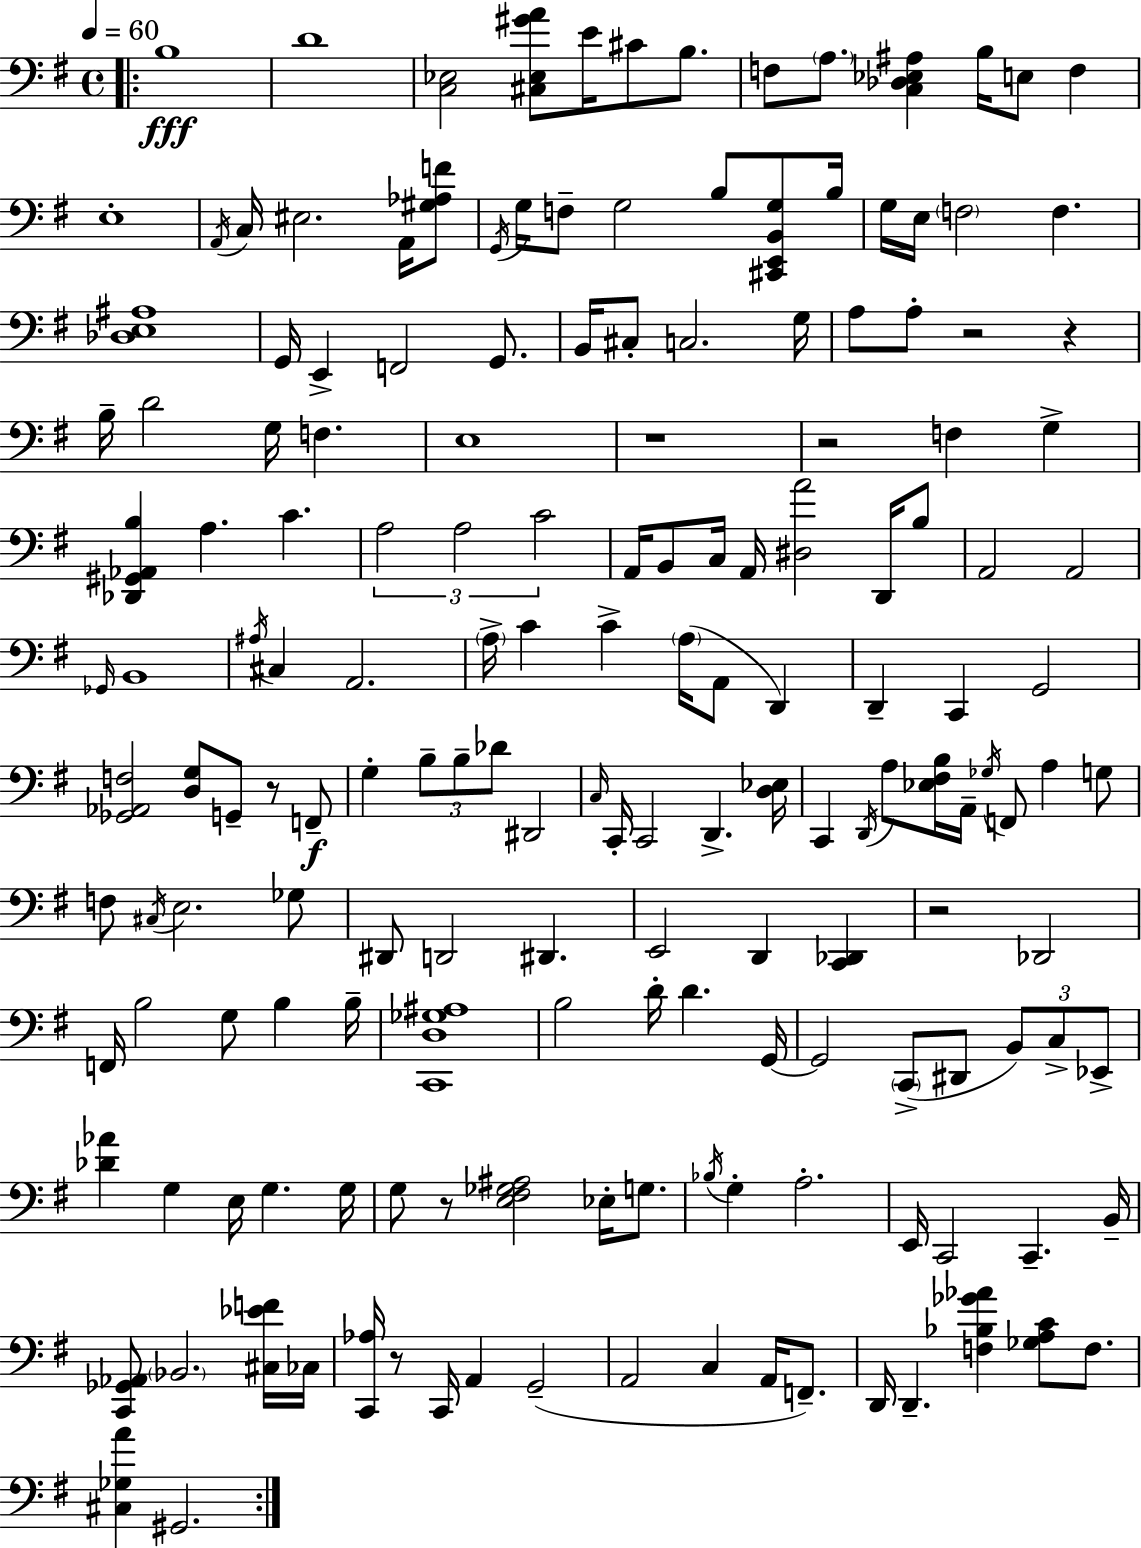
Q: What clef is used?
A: bass